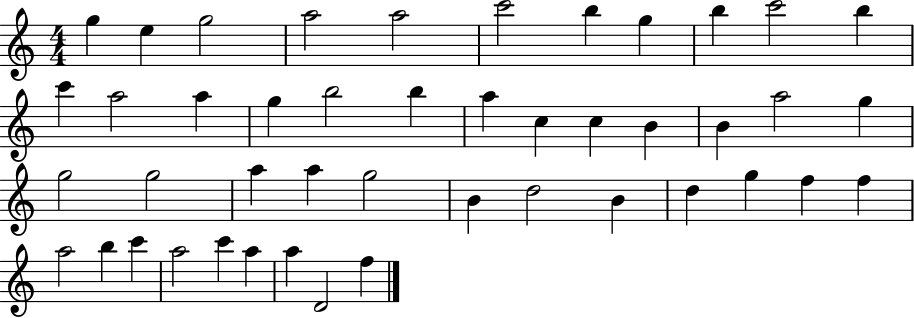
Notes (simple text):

G5/q E5/q G5/h A5/h A5/h C6/h B5/q G5/q B5/q C6/h B5/q C6/q A5/h A5/q G5/q B5/h B5/q A5/q C5/q C5/q B4/q B4/q A5/h G5/q G5/h G5/h A5/q A5/q G5/h B4/q D5/h B4/q D5/q G5/q F5/q F5/q A5/h B5/q C6/q A5/h C6/q A5/q A5/q D4/h F5/q